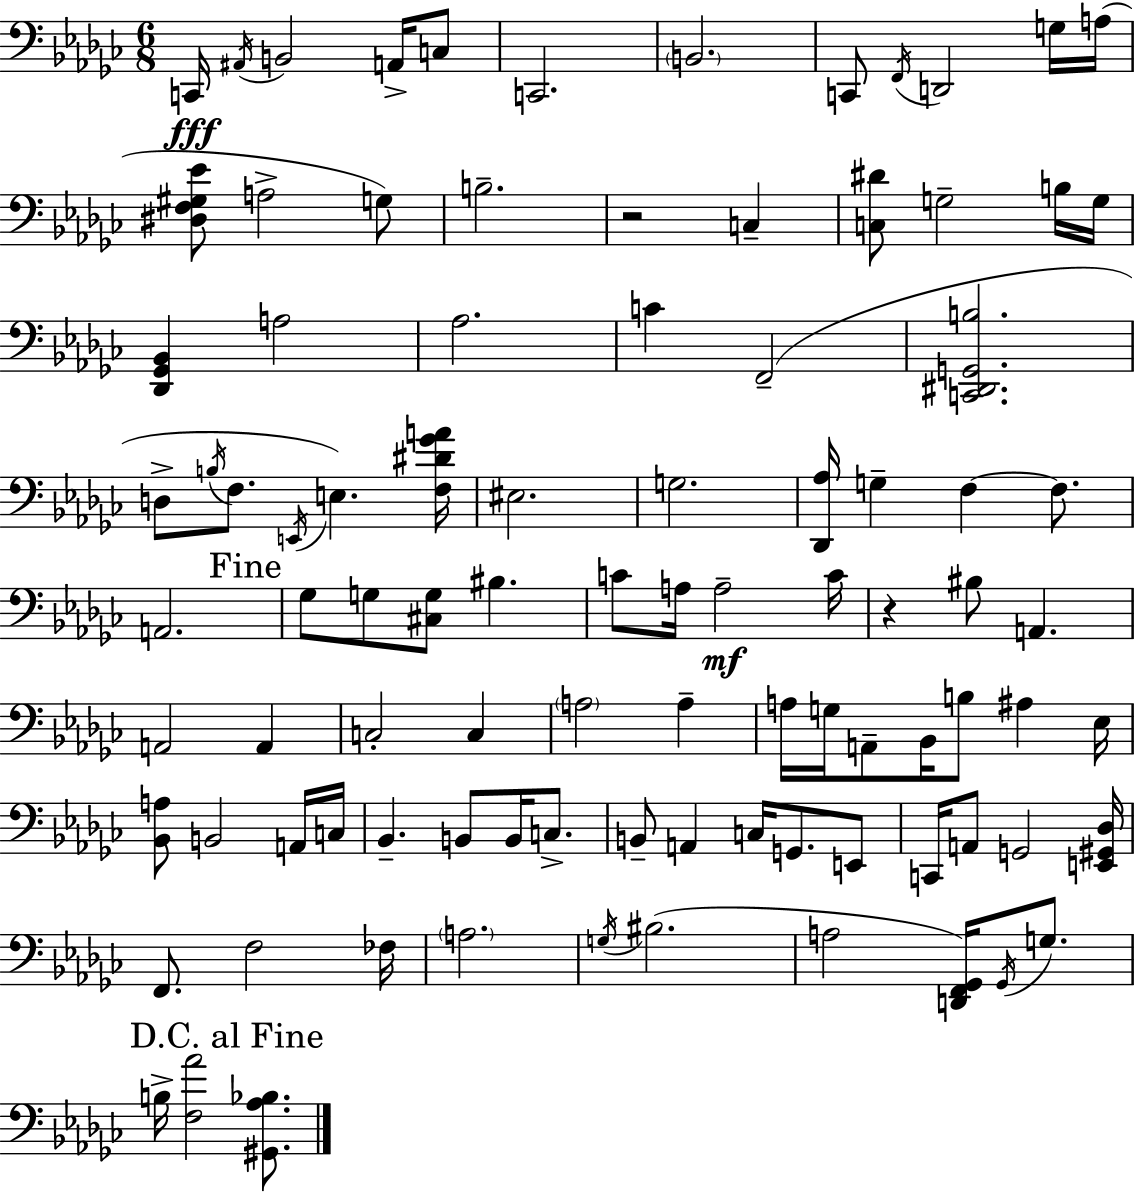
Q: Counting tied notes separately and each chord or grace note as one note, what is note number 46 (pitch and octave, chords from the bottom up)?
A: A3